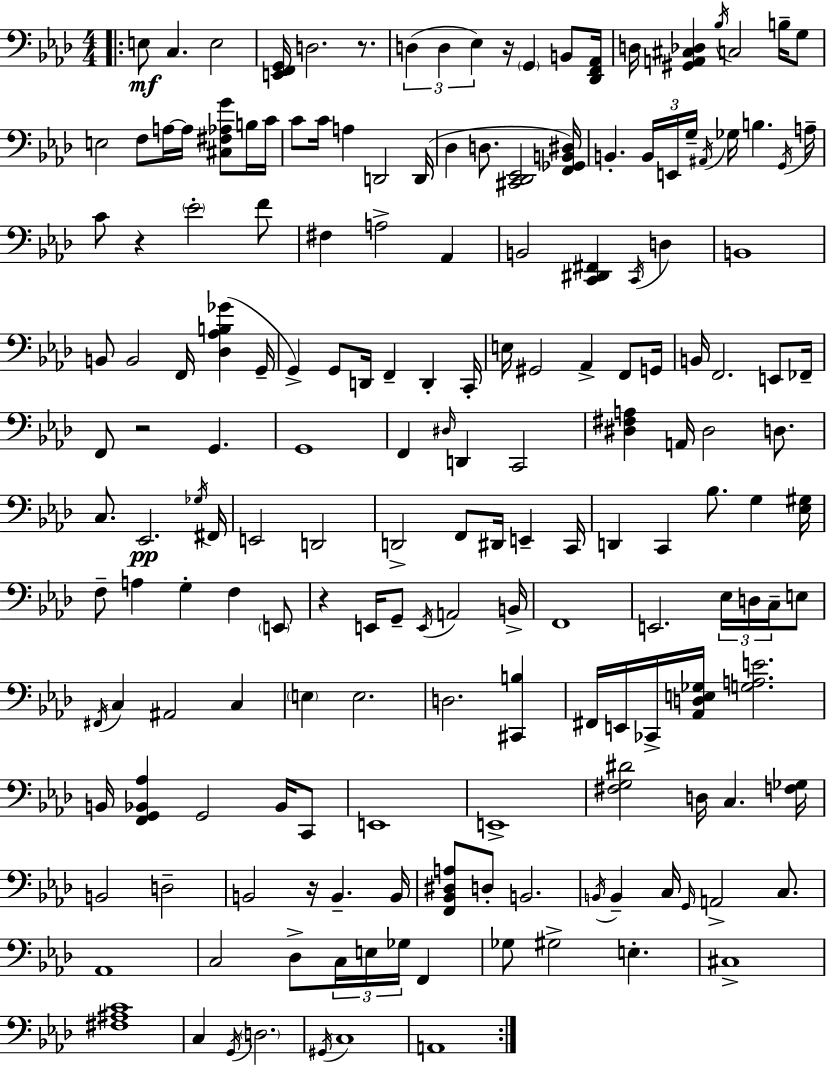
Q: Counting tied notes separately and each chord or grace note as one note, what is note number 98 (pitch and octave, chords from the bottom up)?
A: Bb3